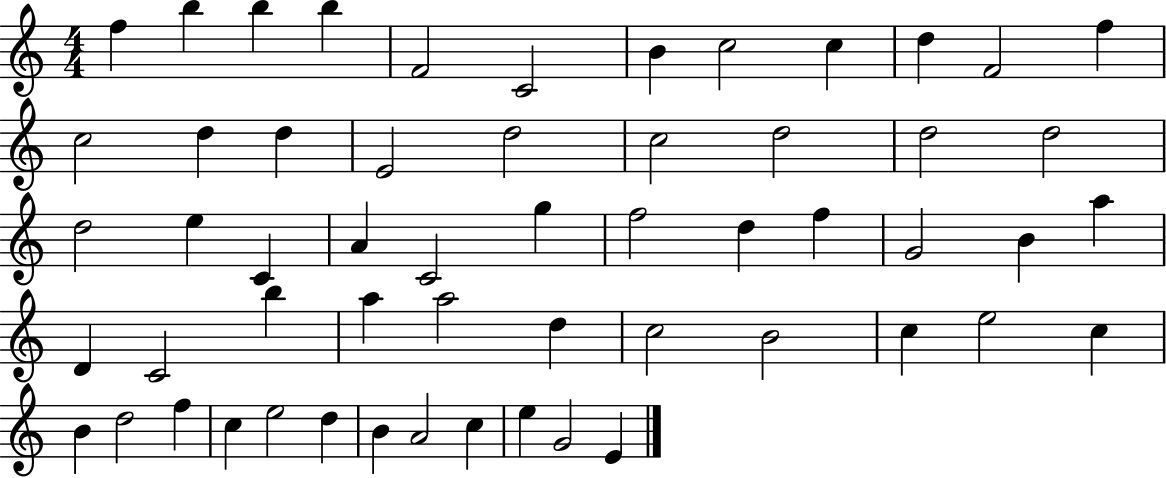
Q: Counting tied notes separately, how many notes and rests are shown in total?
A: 56